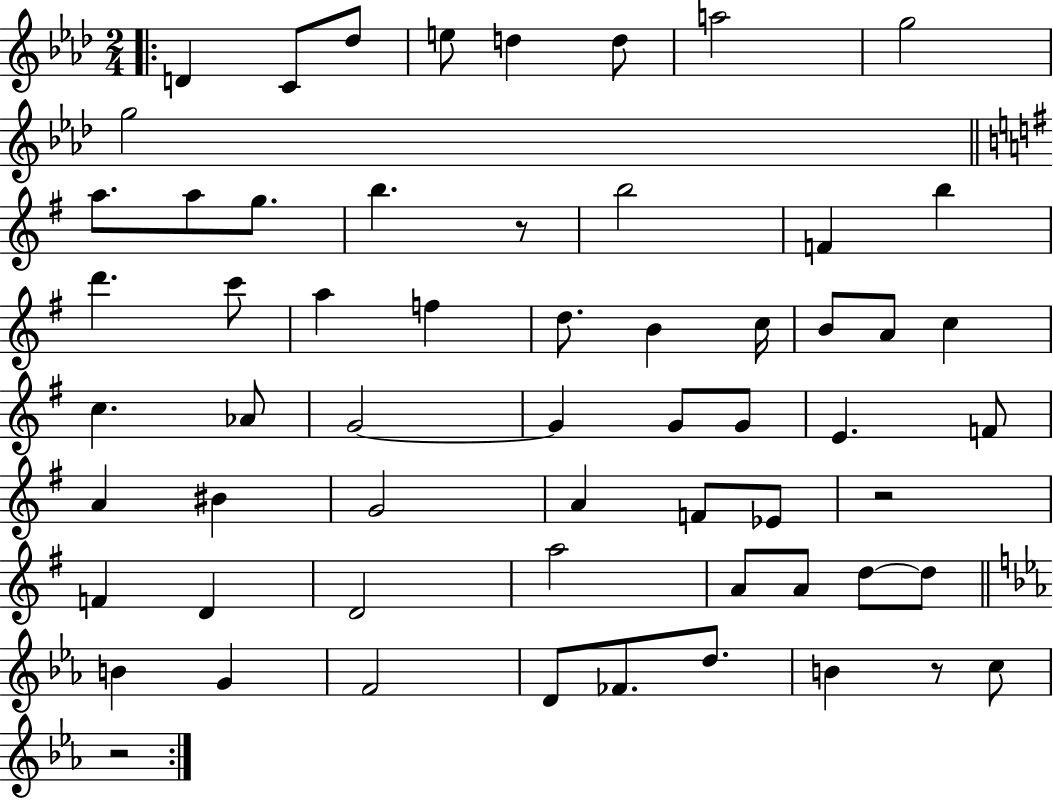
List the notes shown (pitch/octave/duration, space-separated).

D4/q C4/e Db5/e E5/e D5/q D5/e A5/h G5/h G5/h A5/e. A5/e G5/e. B5/q. R/e B5/h F4/q B5/q D6/q. C6/e A5/q F5/q D5/e. B4/q C5/s B4/e A4/e C5/q C5/q. Ab4/e G4/h G4/q G4/e G4/e E4/q. F4/e A4/q B#4/q G4/h A4/q F4/e Eb4/e R/h F4/q D4/q D4/h A5/h A4/e A4/e D5/e D5/e B4/q G4/q F4/h D4/e Fb4/e. D5/e. B4/q R/e C5/e R/h